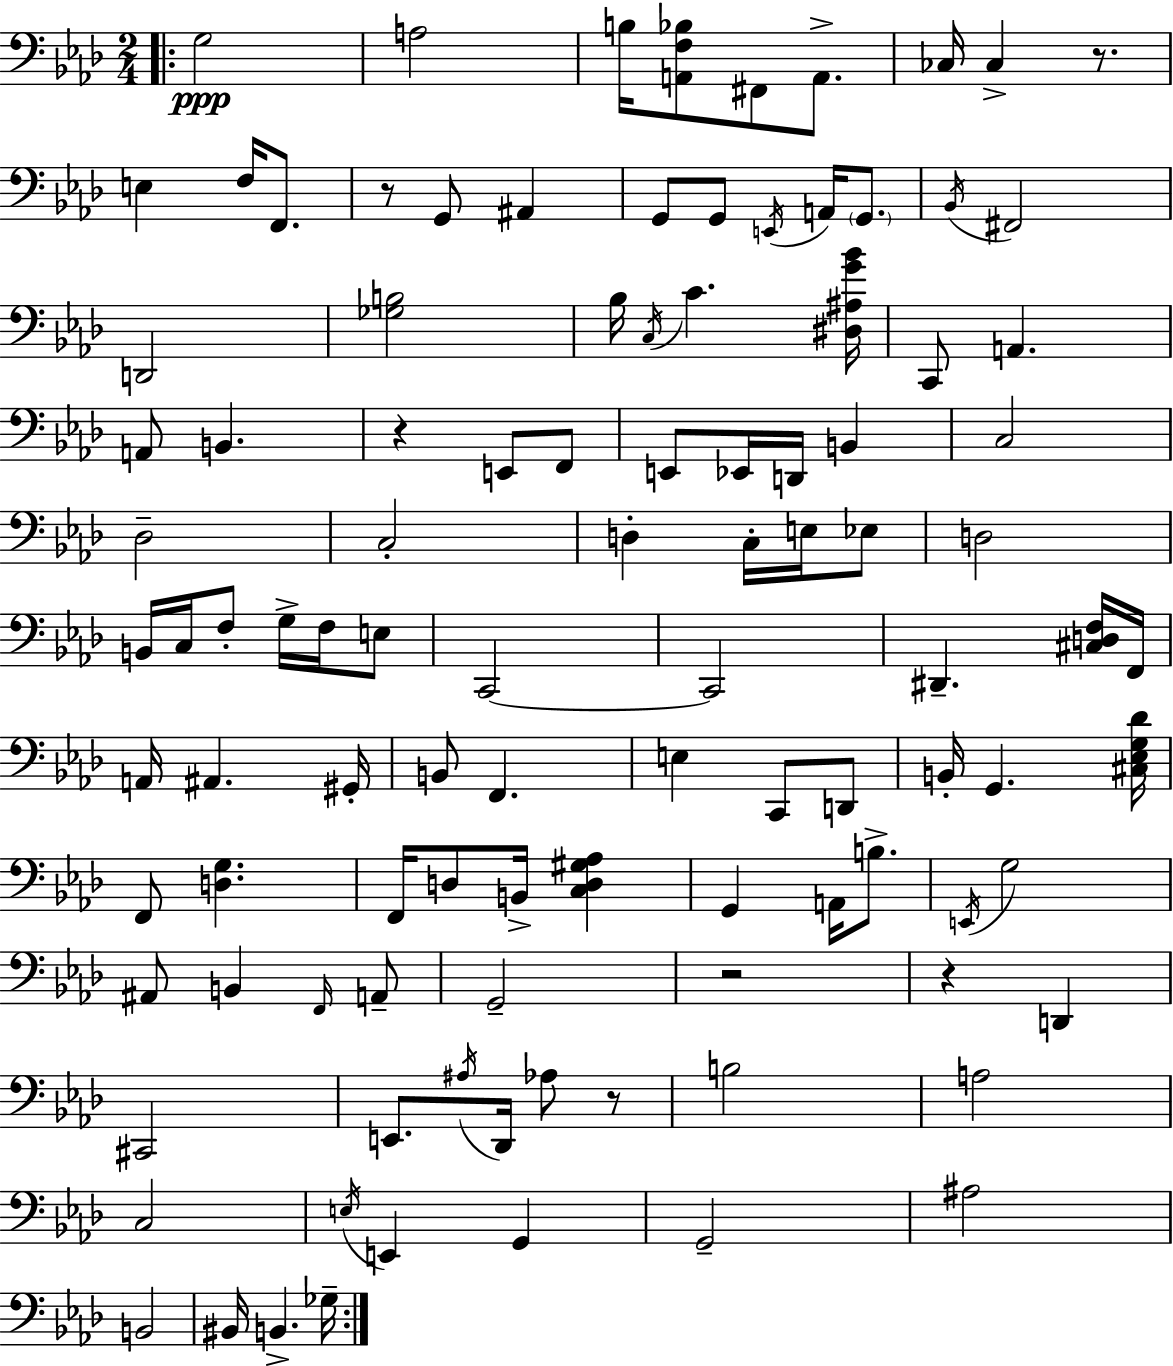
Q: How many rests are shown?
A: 6